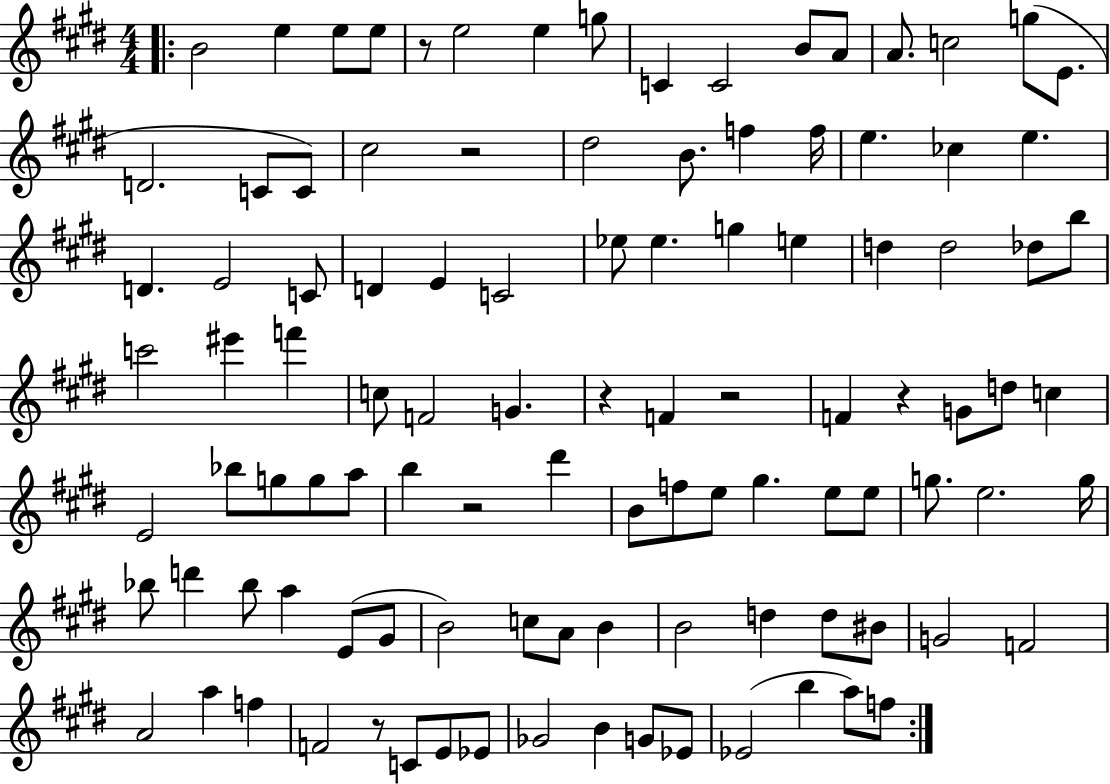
{
  \clef treble
  \numericTimeSignature
  \time 4/4
  \key e \major
  \repeat volta 2 { \bar ".|:" b'2 e''4 e''8 e''8 | r8 e''2 e''4 g''8 | c'4 c'2 b'8 a'8 | a'8. c''2 g''8( e'8. | \break d'2. c'8 c'8) | cis''2 r2 | dis''2 b'8. f''4 f''16 | e''4. ces''4 e''4. | \break d'4. e'2 c'8 | d'4 e'4 c'2 | ees''8 ees''4. g''4 e''4 | d''4 d''2 des''8 b''8 | \break c'''2 eis'''4 f'''4 | c''8 f'2 g'4. | r4 f'4 r2 | f'4 r4 g'8 d''8 c''4 | \break e'2 bes''8 g''8 g''8 a''8 | b''4 r2 dis'''4 | b'8 f''8 e''8 gis''4. e''8 e''8 | g''8. e''2. g''16 | \break bes''8 d'''4 bes''8 a''4 e'8( gis'8 | b'2) c''8 a'8 b'4 | b'2 d''4 d''8 bis'8 | g'2 f'2 | \break a'2 a''4 f''4 | f'2 r8 c'8 e'8 ees'8 | ges'2 b'4 g'8 ees'8 | ees'2( b''4 a''8) f''8 | \break }
}